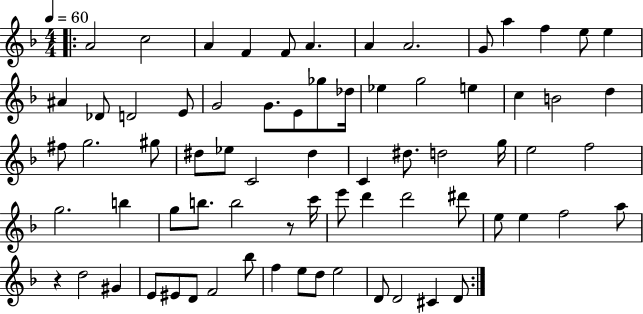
A4/h C5/h A4/q F4/q F4/e A4/q. A4/q A4/h. G4/e A5/q F5/q E5/e E5/q A#4/q Db4/e D4/h E4/e G4/h G4/e. E4/e Gb5/e Db5/s Eb5/q G5/h E5/q C5/q B4/h D5/q F#5/e G5/h. G#5/e D#5/e Eb5/e C4/h D#5/q C4/q D#5/e. D5/h G5/s E5/h F5/h G5/h. B5/q G5/e B5/e. B5/h R/e C6/s E6/e D6/q D6/h D#6/e E5/e E5/q F5/h A5/e R/q D5/h G#4/q E4/e E#4/e D4/e F4/h Bb5/e F5/q E5/e D5/e E5/h D4/e D4/h C#4/q D4/e